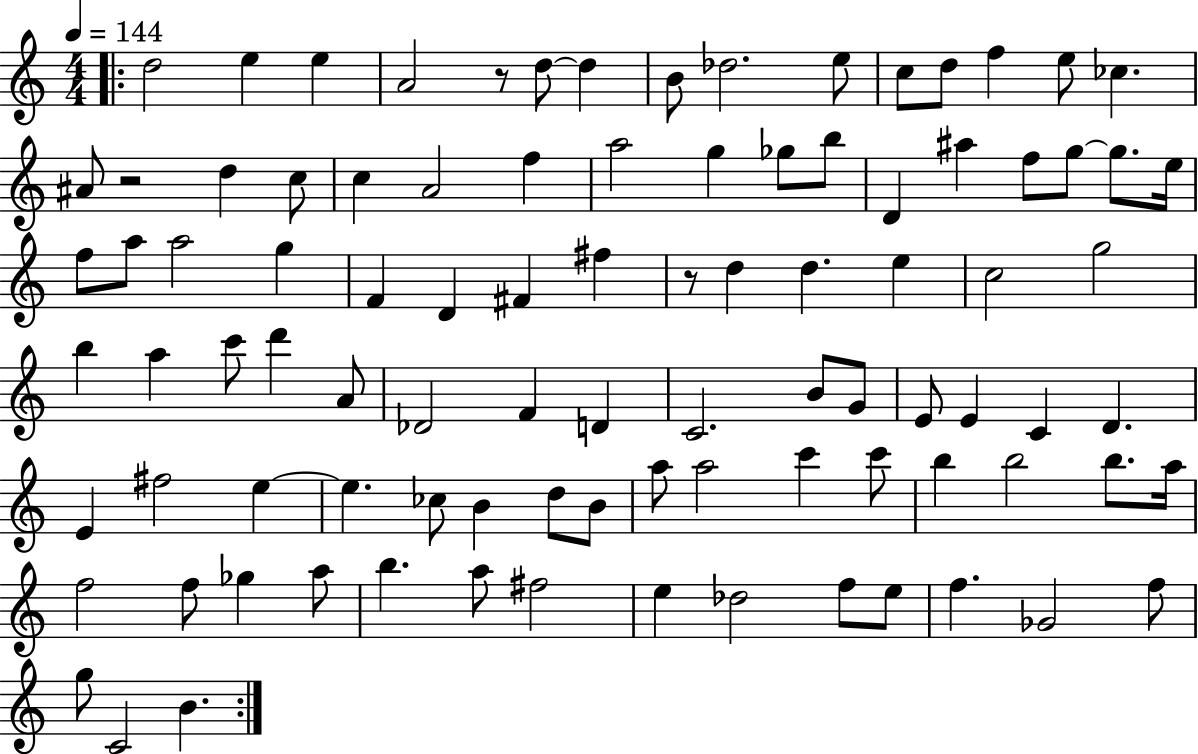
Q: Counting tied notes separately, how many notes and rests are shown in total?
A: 94